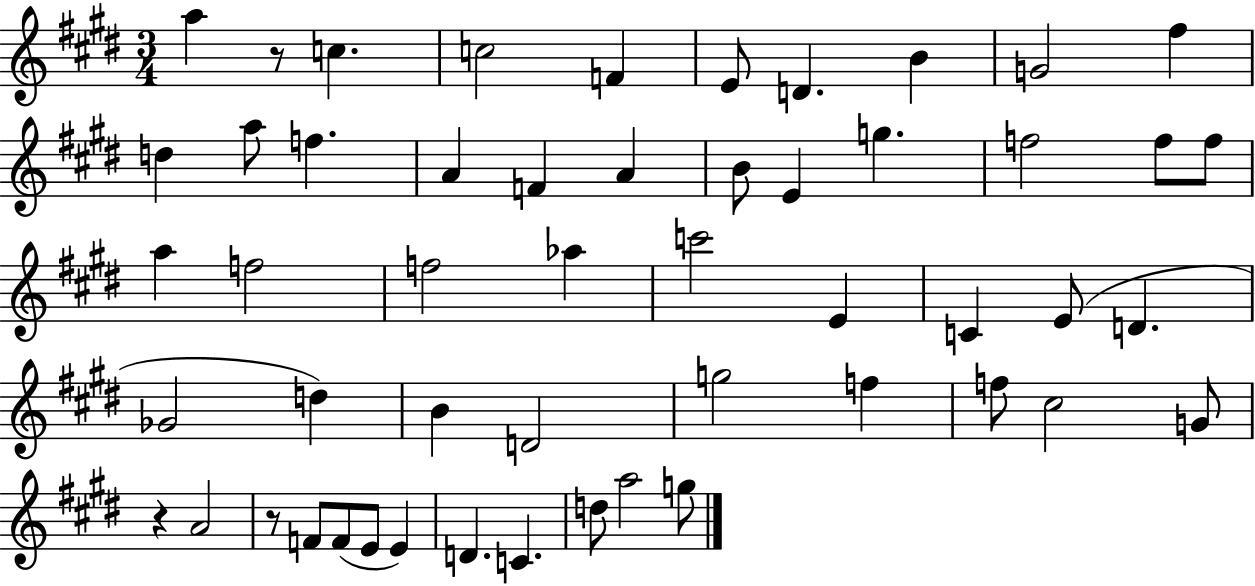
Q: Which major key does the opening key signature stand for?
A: E major